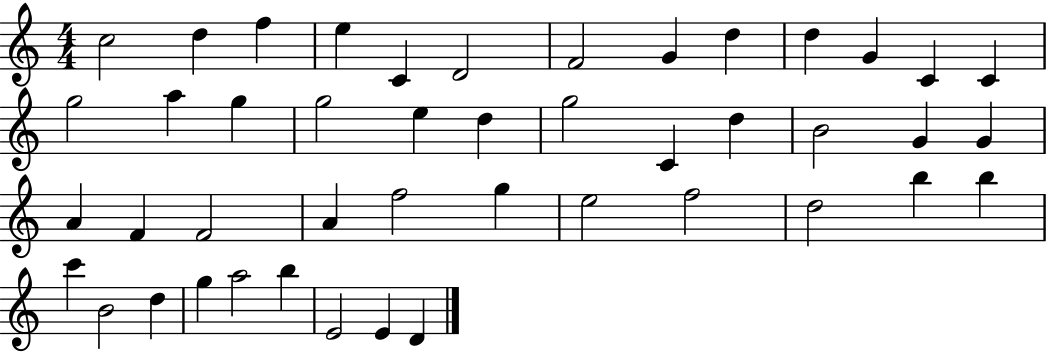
C5/h D5/q F5/q E5/q C4/q D4/h F4/h G4/q D5/q D5/q G4/q C4/q C4/q G5/h A5/q G5/q G5/h E5/q D5/q G5/h C4/q D5/q B4/h G4/q G4/q A4/q F4/q F4/h A4/q F5/h G5/q E5/h F5/h D5/h B5/q B5/q C6/q B4/h D5/q G5/q A5/h B5/q E4/h E4/q D4/q